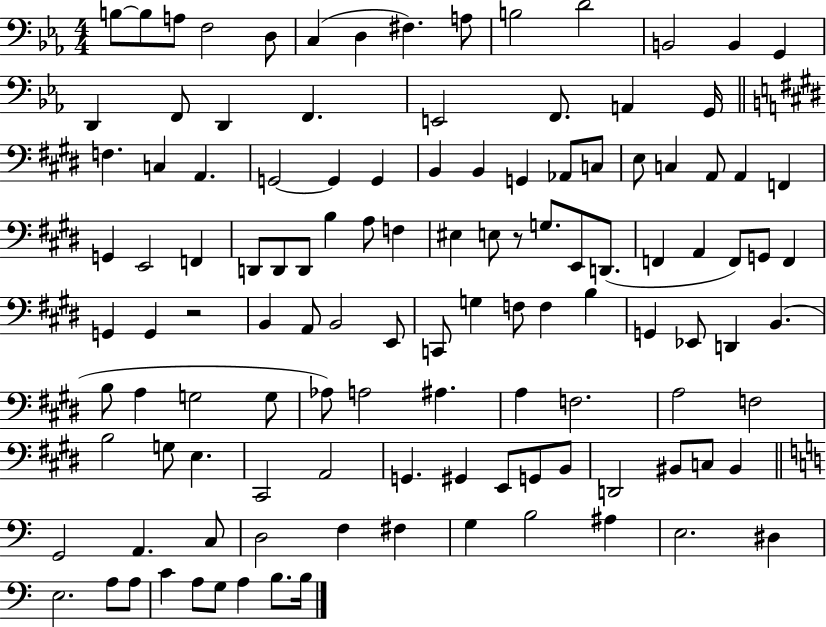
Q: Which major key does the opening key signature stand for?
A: Eb major